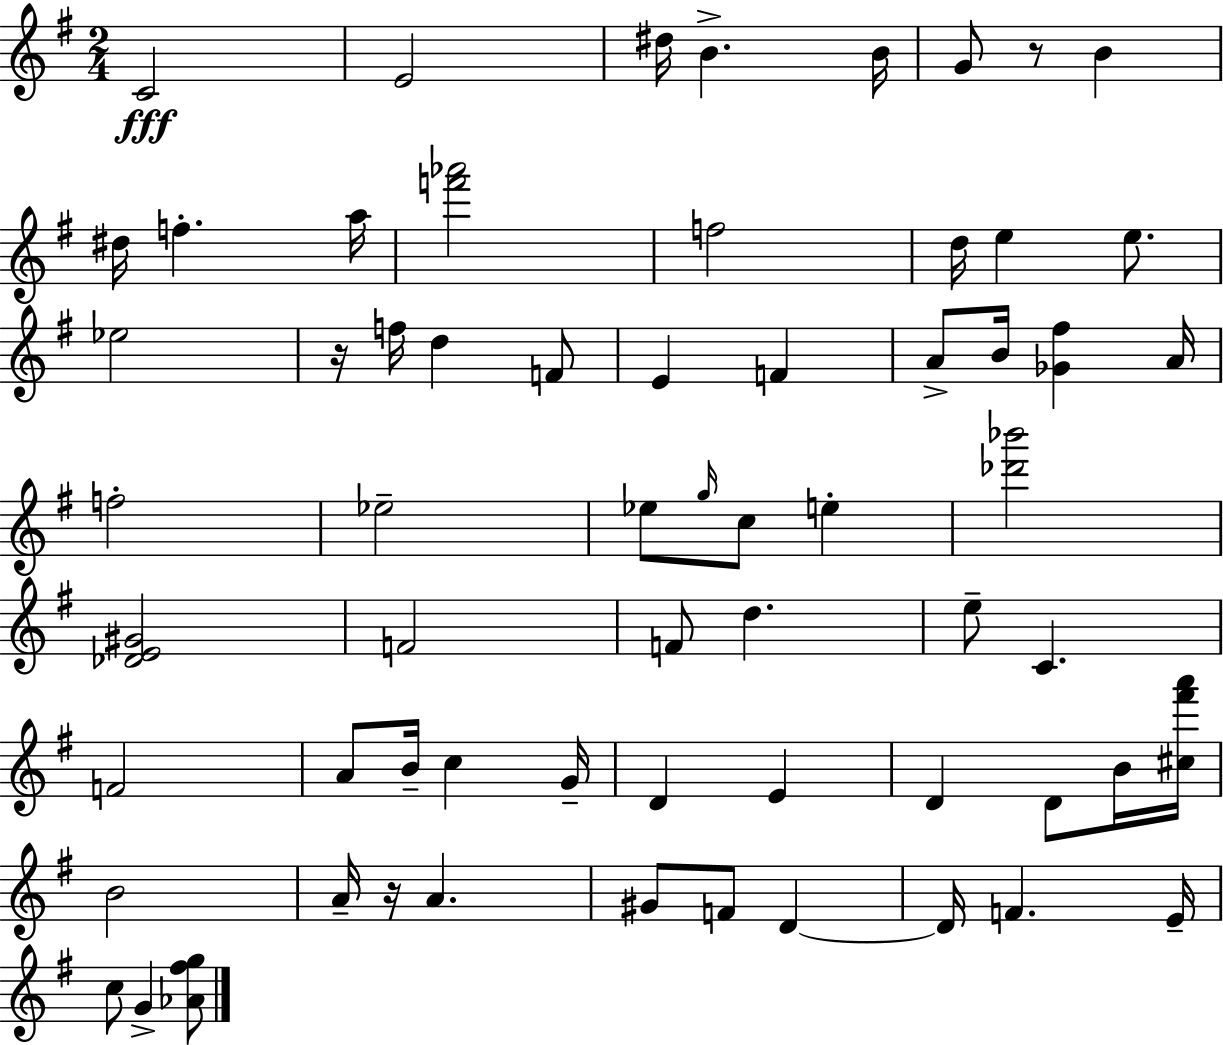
C4/h E4/h D#5/s B4/q. B4/s G4/e R/e B4/q D#5/s F5/q. A5/s [F6,Ab6]/h F5/h D5/s E5/q E5/e. Eb5/h R/s F5/s D5/q F4/e E4/q F4/q A4/e B4/s [Gb4,F#5]/q A4/s F5/h Eb5/h Eb5/e {G5/s} C5/e E5/q [Db6,Bb6]/h [Db4,E4,G#4]/h F4/h F4/e D5/q. E5/e C4/q. F4/h A4/e B4/s C5/q G4/s D4/q E4/q D4/q D4/e B4/s [C#5,F#6,A6]/s B4/h A4/s R/s A4/q. G#4/e F4/e D4/q D4/s F4/q. E4/s C5/e G4/q [Ab4,F#5,G5]/e